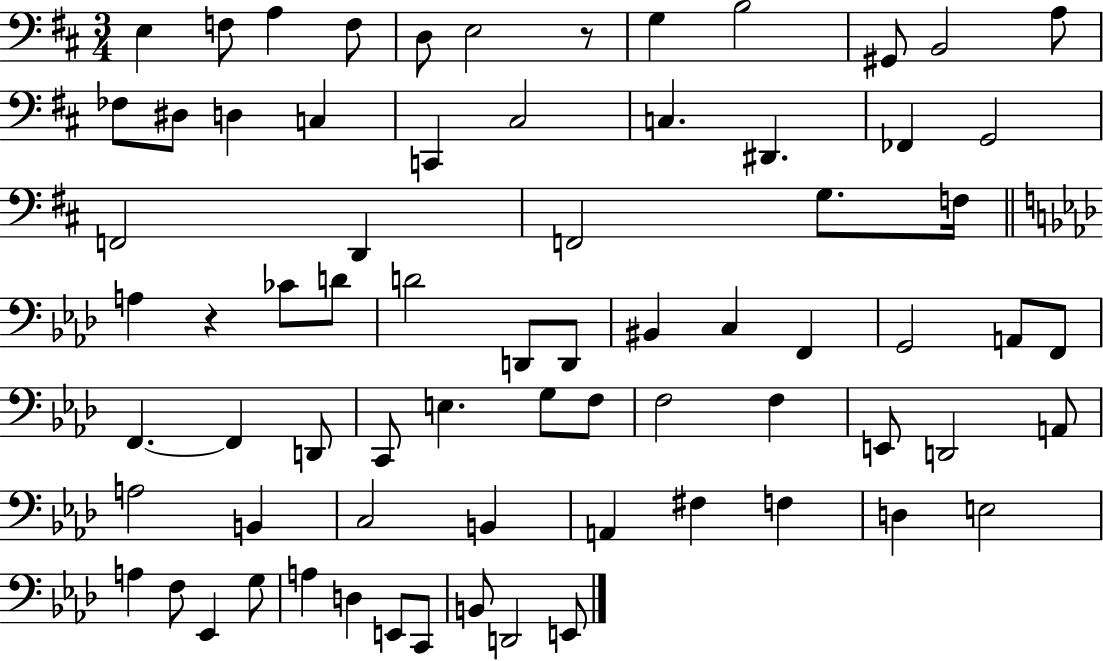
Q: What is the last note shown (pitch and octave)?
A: E2